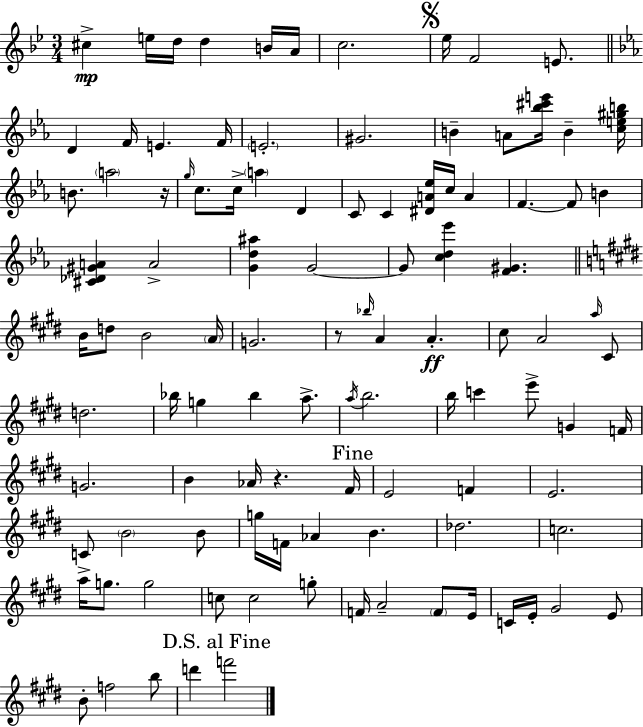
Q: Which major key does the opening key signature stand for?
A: Bb major